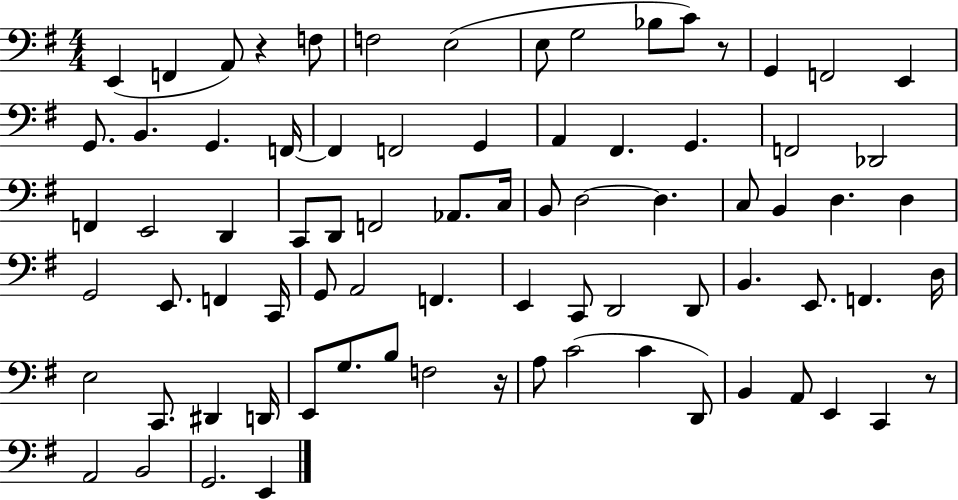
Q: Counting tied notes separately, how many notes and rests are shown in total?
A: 79